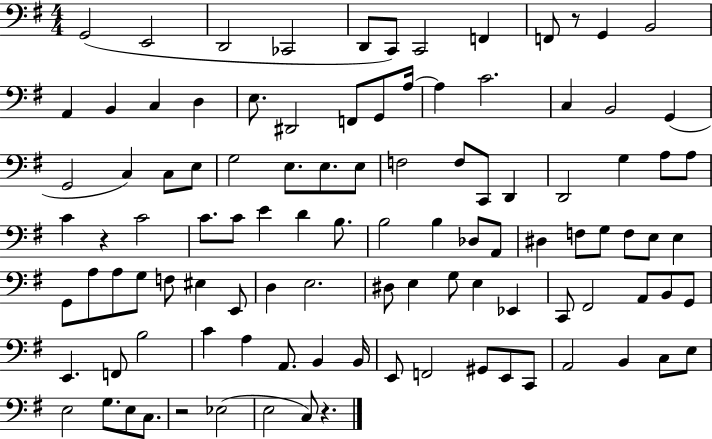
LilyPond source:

{
  \clef bass
  \numericTimeSignature
  \time 4/4
  \key g \major
  g,2( e,2 | d,2 ces,2 | d,8 c,8) c,2 f,4 | f,8 r8 g,4 b,2 | \break a,4 b,4 c4 d4 | e8. dis,2 f,8 g,8 a16~ | a4 c'2. | c4 b,2 g,4( | \break g,2 c4) c8 e8 | g2 e8. e8. e8 | f2 f8 c,8 d,4 | d,2 g4 a8 a8 | \break c'4 r4 c'2 | c'8. c'8 e'4 d'4 b8. | b2 b4 des8 a,8 | dis4 f8 g8 f8 e8 e4 | \break g,8 a8 a8 g8 f8 eis4 e,8 | d4 e2. | dis8 e4 g8 e4 ees,4 | c,8 fis,2 a,8 b,8 g,8 | \break e,4. f,8 b2 | c'4 a4 a,8. b,4 b,16 | e,8 f,2 gis,8 e,8 c,8 | a,2 b,4 c8 e8 | \break e2 g8. e8 c8. | r2 ees2( | e2 c8) r4. | \bar "|."
}